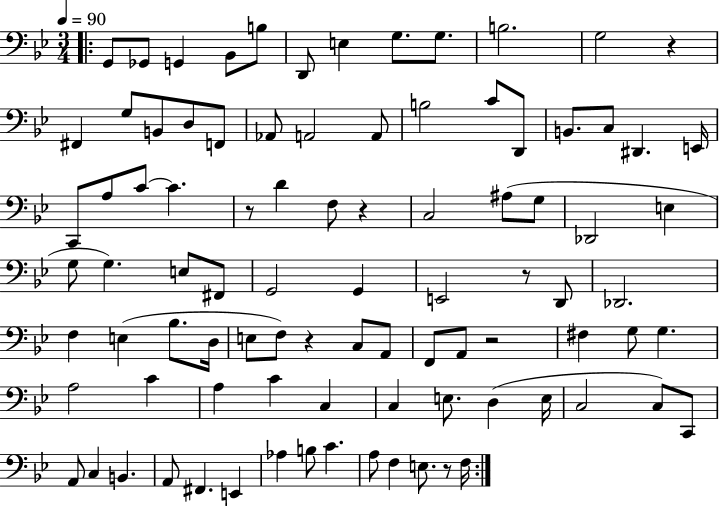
G2/e Gb2/e G2/q Bb2/e B3/e D2/e E3/q G3/e. G3/e. B3/h. G3/h R/q F#2/q G3/e B2/e D3/e F2/e Ab2/e A2/h A2/e B3/h C4/e D2/e B2/e. C3/e D#2/q. E2/s C2/e A3/e C4/e C4/q. R/e D4/q F3/e R/q C3/h A#3/e G3/e Db2/h E3/q G3/e G3/q. E3/e F#2/e G2/h G2/q E2/h R/e D2/e Db2/h. F3/q E3/q Bb3/e. D3/s E3/e F3/e R/q C3/e A2/e F2/e A2/e R/h F#3/q G3/e G3/q. A3/h C4/q A3/q C4/q C3/q C3/q E3/e. D3/q E3/s C3/h C3/e C2/e A2/e C3/q B2/q. A2/e F#2/q. E2/q Ab3/q B3/e C4/q. A3/e F3/q E3/e. R/e F3/s